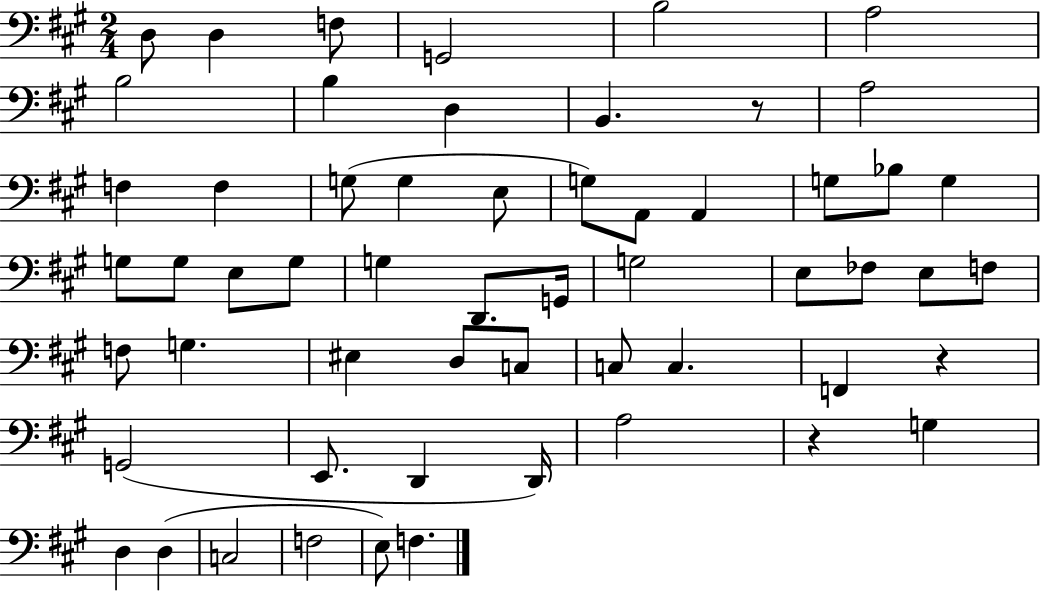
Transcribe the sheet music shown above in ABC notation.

X:1
T:
M:2/4
L:1/8
K:A clef=bass
D, D,2 =F, | =G,,4 | B,4 | A,4 |
B,4 | B,2 D,2 | B,,3 z | A,4 |
=F,2 =F,2 | (=G, =G,2 E, | =G,) A,, A,,2 | =G, _B, =G,2 |
=G, =G, E, =G, | =G,2 D,,3/2 =G,,/2 | =G,4 | E, _F, E, =F, |
=F, =G,3 | ^E,2 D, =C, | =C, =C,3 | =F,,2 z2 |
(=G,,4 | E,,3/2 D,,2 D,,/2) | A,4 | z2 =G,2 |
D,2 (D,2 | =C,4 | =F,4 | E,) =F,3 |]